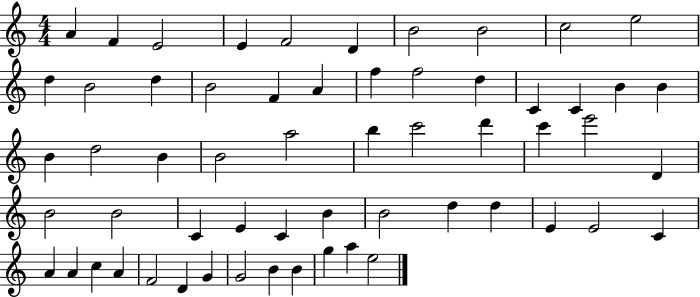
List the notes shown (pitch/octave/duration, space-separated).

A4/q F4/q E4/h E4/q F4/h D4/q B4/h B4/h C5/h E5/h D5/q B4/h D5/q B4/h F4/q A4/q F5/q F5/h D5/q C4/q C4/q B4/q B4/q B4/q D5/h B4/q B4/h A5/h B5/q C6/h D6/q C6/q E6/h D4/q B4/h B4/h C4/q E4/q C4/q B4/q B4/h D5/q D5/q E4/q E4/h C4/q A4/q A4/q C5/q A4/q F4/h D4/q G4/q G4/h B4/q B4/q G5/q A5/q E5/h